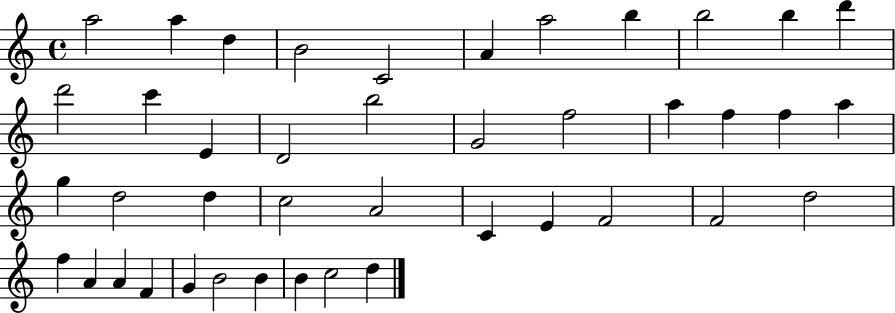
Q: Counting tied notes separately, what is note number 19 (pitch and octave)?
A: A5